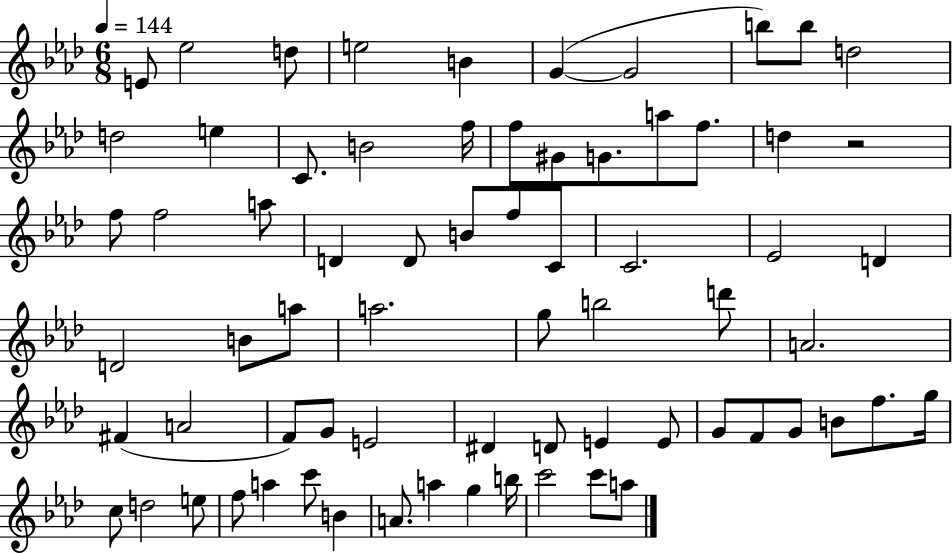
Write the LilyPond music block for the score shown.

{
  \clef treble
  \numericTimeSignature
  \time 6/8
  \key aes \major
  \tempo 4 = 144
  e'8 ees''2 d''8 | e''2 b'4 | g'4~( g'2 | b''8) b''8 d''2 | \break d''2 e''4 | c'8. b'2 f''16 | f''8 gis'8 g'8. a''8 f''8. | d''4 r2 | \break f''8 f''2 a''8 | d'4 d'8 b'8 f''8 c'8 | c'2. | ees'2 d'4 | \break d'2 b'8 a''8 | a''2. | g''8 b''2 d'''8 | a'2. | \break fis'4( a'2 | f'8) g'8 e'2 | dis'4 d'8 e'4 e'8 | g'8 f'8 g'8 b'8 f''8. g''16 | \break c''8 d''2 e''8 | f''8 a''4 c'''8 b'4 | a'8. a''4 g''4 b''16 | c'''2 c'''8 a''8 | \break \bar "|."
}